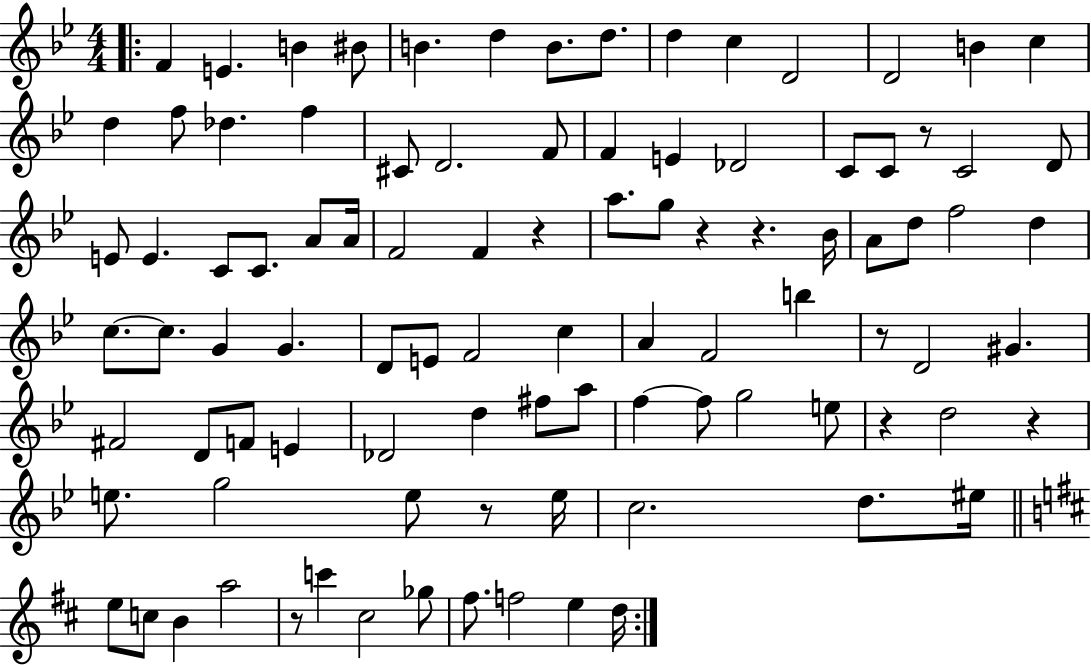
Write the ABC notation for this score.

X:1
T:
M:4/4
L:1/8
K:Bb
|: F2 =E3 =B2 ^B | =B3 d2 =B3/2 d3/2 | d2 c2 D4 | D4 =B2 c2 |
d2 f _d3 f2 | ^C D6 F | F2 =E2 _D4 | C C z C4 D |
=E =E3 C C3/2 A A/2 | F4 F2 z2 | a3/2 g z2 z3 B/2 | A d f4 d2 |
c3/2- c3/2 G2 G3 | D =E F4 c2 | A2 F4 =b2 | z D4 ^G3 |
^F4 D =F =E2 | _D4 =d2 ^f a | f2- f g4 =e | z2 d4 z2 |
=e3/2 g4 =e z =e/2 | c6 d3/2 ^e/2 ||
K:Bm
e =c B2 a4 | z =c'2 ^c4 _g | f3/2 =f4 e2 d/2 :|